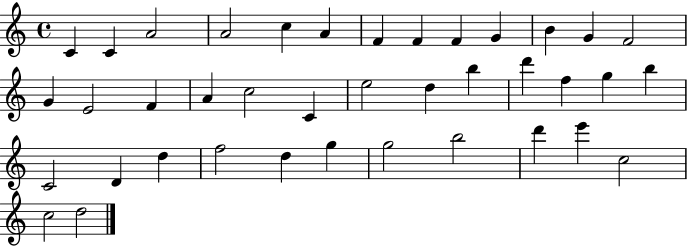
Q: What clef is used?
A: treble